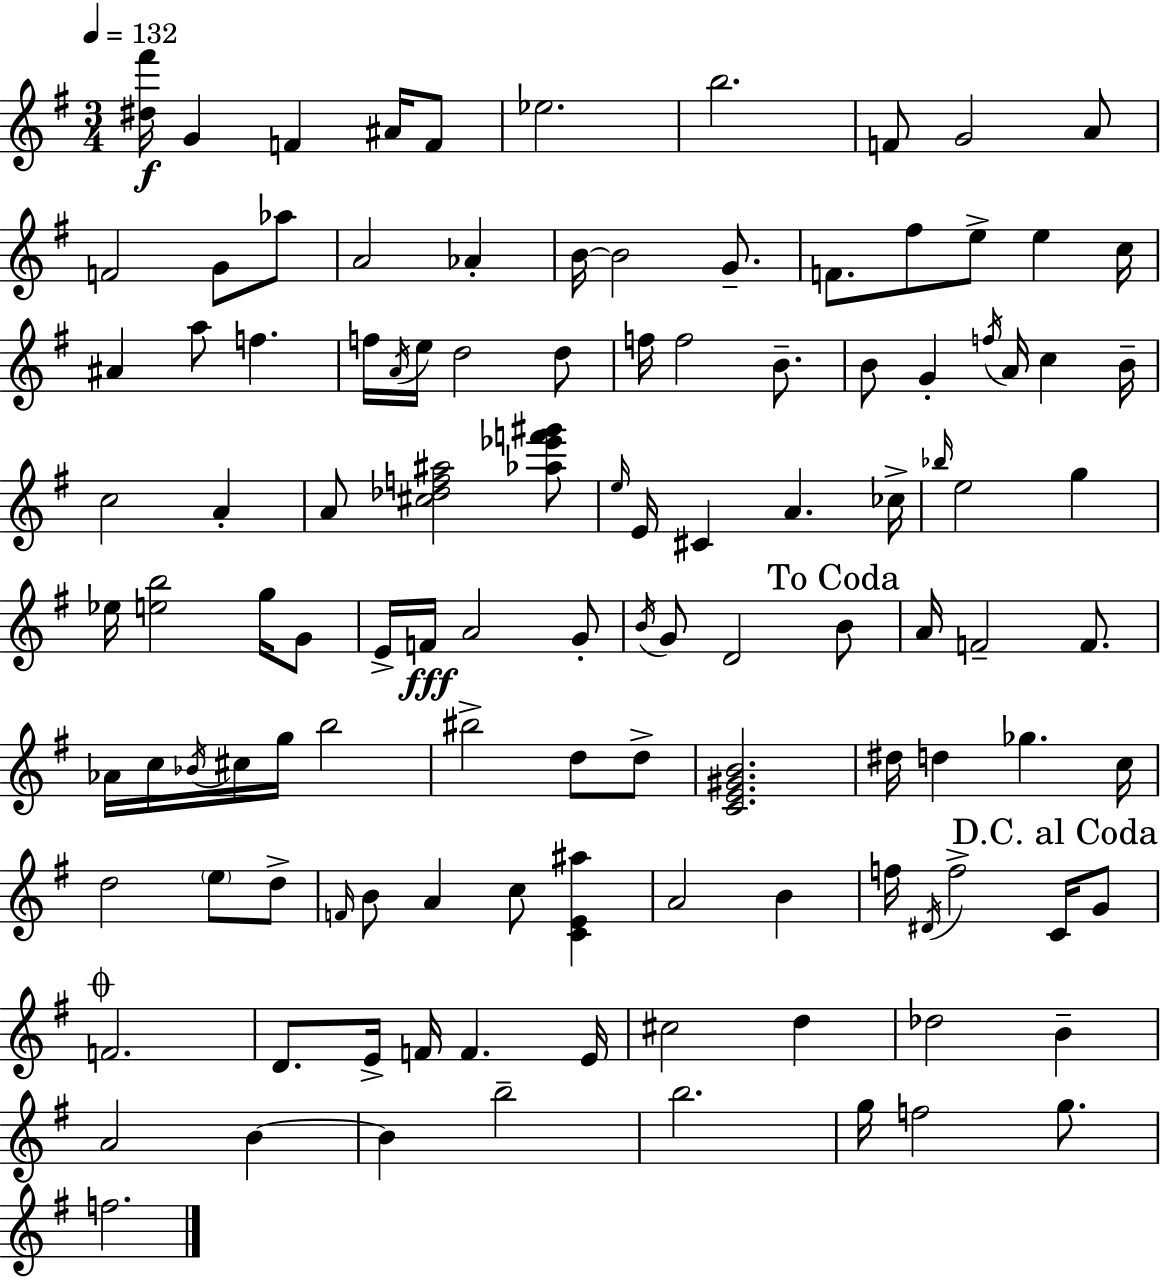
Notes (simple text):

[D#5,F#6]/s G4/q F4/q A#4/s F4/e Eb5/h. B5/h. F4/e G4/h A4/e F4/h G4/e Ab5/e A4/h Ab4/q B4/s B4/h G4/e. F4/e. F#5/e E5/e E5/q C5/s A#4/q A5/e F5/q. F5/s {A4/s} E5/s D5/h D5/e F5/s F5/h B4/e. B4/e G4/q {F5/s} A4/s C5/q B4/s C5/h A4/q A4/e [C#5,Db5,F5,A#5]/h [Ab5,Eb6,F6,G#6]/e {E5/s} E4/s C#4/q A4/q. Cb5/s {Bb5/s} E5/h G5/q Eb5/s [E5,B5]/h G5/s G4/e E4/s F4/s A4/h G4/e {B4/s} G4/e D4/h B4/e A4/s F4/h F4/e. Ab4/s C5/s {Bb4/s} C#5/s G5/s B5/h B#5/h D5/e D5/e [C4,E4,G#4,B4]/h. D#5/s D5/q Gb5/q. C5/s D5/h E5/e D5/e {F4/s} B4/e A4/q C5/e [C4,E4,A#5]/q A4/h B4/q F5/s {D#4/s} F5/h C4/s G4/e F4/h. D4/e. E4/s F4/s F4/q. E4/s C#5/h D5/q Db5/h B4/q A4/h B4/q B4/q B5/h B5/h. G5/s F5/h G5/e. F5/h.